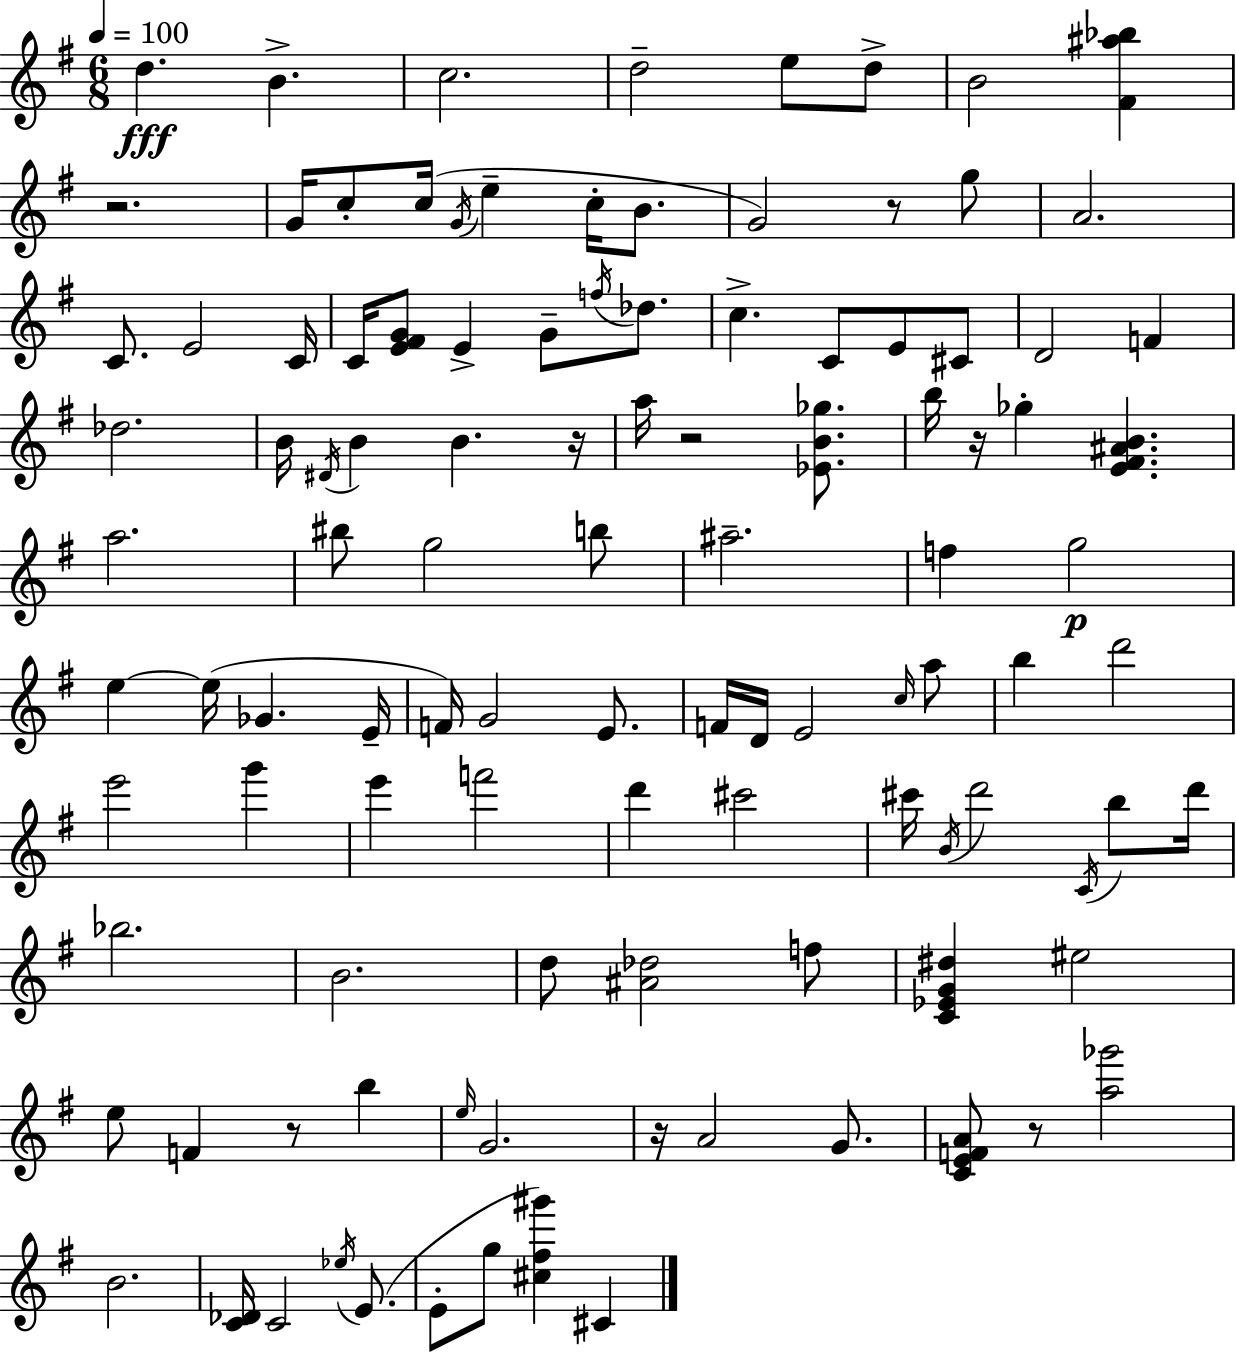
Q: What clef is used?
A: treble